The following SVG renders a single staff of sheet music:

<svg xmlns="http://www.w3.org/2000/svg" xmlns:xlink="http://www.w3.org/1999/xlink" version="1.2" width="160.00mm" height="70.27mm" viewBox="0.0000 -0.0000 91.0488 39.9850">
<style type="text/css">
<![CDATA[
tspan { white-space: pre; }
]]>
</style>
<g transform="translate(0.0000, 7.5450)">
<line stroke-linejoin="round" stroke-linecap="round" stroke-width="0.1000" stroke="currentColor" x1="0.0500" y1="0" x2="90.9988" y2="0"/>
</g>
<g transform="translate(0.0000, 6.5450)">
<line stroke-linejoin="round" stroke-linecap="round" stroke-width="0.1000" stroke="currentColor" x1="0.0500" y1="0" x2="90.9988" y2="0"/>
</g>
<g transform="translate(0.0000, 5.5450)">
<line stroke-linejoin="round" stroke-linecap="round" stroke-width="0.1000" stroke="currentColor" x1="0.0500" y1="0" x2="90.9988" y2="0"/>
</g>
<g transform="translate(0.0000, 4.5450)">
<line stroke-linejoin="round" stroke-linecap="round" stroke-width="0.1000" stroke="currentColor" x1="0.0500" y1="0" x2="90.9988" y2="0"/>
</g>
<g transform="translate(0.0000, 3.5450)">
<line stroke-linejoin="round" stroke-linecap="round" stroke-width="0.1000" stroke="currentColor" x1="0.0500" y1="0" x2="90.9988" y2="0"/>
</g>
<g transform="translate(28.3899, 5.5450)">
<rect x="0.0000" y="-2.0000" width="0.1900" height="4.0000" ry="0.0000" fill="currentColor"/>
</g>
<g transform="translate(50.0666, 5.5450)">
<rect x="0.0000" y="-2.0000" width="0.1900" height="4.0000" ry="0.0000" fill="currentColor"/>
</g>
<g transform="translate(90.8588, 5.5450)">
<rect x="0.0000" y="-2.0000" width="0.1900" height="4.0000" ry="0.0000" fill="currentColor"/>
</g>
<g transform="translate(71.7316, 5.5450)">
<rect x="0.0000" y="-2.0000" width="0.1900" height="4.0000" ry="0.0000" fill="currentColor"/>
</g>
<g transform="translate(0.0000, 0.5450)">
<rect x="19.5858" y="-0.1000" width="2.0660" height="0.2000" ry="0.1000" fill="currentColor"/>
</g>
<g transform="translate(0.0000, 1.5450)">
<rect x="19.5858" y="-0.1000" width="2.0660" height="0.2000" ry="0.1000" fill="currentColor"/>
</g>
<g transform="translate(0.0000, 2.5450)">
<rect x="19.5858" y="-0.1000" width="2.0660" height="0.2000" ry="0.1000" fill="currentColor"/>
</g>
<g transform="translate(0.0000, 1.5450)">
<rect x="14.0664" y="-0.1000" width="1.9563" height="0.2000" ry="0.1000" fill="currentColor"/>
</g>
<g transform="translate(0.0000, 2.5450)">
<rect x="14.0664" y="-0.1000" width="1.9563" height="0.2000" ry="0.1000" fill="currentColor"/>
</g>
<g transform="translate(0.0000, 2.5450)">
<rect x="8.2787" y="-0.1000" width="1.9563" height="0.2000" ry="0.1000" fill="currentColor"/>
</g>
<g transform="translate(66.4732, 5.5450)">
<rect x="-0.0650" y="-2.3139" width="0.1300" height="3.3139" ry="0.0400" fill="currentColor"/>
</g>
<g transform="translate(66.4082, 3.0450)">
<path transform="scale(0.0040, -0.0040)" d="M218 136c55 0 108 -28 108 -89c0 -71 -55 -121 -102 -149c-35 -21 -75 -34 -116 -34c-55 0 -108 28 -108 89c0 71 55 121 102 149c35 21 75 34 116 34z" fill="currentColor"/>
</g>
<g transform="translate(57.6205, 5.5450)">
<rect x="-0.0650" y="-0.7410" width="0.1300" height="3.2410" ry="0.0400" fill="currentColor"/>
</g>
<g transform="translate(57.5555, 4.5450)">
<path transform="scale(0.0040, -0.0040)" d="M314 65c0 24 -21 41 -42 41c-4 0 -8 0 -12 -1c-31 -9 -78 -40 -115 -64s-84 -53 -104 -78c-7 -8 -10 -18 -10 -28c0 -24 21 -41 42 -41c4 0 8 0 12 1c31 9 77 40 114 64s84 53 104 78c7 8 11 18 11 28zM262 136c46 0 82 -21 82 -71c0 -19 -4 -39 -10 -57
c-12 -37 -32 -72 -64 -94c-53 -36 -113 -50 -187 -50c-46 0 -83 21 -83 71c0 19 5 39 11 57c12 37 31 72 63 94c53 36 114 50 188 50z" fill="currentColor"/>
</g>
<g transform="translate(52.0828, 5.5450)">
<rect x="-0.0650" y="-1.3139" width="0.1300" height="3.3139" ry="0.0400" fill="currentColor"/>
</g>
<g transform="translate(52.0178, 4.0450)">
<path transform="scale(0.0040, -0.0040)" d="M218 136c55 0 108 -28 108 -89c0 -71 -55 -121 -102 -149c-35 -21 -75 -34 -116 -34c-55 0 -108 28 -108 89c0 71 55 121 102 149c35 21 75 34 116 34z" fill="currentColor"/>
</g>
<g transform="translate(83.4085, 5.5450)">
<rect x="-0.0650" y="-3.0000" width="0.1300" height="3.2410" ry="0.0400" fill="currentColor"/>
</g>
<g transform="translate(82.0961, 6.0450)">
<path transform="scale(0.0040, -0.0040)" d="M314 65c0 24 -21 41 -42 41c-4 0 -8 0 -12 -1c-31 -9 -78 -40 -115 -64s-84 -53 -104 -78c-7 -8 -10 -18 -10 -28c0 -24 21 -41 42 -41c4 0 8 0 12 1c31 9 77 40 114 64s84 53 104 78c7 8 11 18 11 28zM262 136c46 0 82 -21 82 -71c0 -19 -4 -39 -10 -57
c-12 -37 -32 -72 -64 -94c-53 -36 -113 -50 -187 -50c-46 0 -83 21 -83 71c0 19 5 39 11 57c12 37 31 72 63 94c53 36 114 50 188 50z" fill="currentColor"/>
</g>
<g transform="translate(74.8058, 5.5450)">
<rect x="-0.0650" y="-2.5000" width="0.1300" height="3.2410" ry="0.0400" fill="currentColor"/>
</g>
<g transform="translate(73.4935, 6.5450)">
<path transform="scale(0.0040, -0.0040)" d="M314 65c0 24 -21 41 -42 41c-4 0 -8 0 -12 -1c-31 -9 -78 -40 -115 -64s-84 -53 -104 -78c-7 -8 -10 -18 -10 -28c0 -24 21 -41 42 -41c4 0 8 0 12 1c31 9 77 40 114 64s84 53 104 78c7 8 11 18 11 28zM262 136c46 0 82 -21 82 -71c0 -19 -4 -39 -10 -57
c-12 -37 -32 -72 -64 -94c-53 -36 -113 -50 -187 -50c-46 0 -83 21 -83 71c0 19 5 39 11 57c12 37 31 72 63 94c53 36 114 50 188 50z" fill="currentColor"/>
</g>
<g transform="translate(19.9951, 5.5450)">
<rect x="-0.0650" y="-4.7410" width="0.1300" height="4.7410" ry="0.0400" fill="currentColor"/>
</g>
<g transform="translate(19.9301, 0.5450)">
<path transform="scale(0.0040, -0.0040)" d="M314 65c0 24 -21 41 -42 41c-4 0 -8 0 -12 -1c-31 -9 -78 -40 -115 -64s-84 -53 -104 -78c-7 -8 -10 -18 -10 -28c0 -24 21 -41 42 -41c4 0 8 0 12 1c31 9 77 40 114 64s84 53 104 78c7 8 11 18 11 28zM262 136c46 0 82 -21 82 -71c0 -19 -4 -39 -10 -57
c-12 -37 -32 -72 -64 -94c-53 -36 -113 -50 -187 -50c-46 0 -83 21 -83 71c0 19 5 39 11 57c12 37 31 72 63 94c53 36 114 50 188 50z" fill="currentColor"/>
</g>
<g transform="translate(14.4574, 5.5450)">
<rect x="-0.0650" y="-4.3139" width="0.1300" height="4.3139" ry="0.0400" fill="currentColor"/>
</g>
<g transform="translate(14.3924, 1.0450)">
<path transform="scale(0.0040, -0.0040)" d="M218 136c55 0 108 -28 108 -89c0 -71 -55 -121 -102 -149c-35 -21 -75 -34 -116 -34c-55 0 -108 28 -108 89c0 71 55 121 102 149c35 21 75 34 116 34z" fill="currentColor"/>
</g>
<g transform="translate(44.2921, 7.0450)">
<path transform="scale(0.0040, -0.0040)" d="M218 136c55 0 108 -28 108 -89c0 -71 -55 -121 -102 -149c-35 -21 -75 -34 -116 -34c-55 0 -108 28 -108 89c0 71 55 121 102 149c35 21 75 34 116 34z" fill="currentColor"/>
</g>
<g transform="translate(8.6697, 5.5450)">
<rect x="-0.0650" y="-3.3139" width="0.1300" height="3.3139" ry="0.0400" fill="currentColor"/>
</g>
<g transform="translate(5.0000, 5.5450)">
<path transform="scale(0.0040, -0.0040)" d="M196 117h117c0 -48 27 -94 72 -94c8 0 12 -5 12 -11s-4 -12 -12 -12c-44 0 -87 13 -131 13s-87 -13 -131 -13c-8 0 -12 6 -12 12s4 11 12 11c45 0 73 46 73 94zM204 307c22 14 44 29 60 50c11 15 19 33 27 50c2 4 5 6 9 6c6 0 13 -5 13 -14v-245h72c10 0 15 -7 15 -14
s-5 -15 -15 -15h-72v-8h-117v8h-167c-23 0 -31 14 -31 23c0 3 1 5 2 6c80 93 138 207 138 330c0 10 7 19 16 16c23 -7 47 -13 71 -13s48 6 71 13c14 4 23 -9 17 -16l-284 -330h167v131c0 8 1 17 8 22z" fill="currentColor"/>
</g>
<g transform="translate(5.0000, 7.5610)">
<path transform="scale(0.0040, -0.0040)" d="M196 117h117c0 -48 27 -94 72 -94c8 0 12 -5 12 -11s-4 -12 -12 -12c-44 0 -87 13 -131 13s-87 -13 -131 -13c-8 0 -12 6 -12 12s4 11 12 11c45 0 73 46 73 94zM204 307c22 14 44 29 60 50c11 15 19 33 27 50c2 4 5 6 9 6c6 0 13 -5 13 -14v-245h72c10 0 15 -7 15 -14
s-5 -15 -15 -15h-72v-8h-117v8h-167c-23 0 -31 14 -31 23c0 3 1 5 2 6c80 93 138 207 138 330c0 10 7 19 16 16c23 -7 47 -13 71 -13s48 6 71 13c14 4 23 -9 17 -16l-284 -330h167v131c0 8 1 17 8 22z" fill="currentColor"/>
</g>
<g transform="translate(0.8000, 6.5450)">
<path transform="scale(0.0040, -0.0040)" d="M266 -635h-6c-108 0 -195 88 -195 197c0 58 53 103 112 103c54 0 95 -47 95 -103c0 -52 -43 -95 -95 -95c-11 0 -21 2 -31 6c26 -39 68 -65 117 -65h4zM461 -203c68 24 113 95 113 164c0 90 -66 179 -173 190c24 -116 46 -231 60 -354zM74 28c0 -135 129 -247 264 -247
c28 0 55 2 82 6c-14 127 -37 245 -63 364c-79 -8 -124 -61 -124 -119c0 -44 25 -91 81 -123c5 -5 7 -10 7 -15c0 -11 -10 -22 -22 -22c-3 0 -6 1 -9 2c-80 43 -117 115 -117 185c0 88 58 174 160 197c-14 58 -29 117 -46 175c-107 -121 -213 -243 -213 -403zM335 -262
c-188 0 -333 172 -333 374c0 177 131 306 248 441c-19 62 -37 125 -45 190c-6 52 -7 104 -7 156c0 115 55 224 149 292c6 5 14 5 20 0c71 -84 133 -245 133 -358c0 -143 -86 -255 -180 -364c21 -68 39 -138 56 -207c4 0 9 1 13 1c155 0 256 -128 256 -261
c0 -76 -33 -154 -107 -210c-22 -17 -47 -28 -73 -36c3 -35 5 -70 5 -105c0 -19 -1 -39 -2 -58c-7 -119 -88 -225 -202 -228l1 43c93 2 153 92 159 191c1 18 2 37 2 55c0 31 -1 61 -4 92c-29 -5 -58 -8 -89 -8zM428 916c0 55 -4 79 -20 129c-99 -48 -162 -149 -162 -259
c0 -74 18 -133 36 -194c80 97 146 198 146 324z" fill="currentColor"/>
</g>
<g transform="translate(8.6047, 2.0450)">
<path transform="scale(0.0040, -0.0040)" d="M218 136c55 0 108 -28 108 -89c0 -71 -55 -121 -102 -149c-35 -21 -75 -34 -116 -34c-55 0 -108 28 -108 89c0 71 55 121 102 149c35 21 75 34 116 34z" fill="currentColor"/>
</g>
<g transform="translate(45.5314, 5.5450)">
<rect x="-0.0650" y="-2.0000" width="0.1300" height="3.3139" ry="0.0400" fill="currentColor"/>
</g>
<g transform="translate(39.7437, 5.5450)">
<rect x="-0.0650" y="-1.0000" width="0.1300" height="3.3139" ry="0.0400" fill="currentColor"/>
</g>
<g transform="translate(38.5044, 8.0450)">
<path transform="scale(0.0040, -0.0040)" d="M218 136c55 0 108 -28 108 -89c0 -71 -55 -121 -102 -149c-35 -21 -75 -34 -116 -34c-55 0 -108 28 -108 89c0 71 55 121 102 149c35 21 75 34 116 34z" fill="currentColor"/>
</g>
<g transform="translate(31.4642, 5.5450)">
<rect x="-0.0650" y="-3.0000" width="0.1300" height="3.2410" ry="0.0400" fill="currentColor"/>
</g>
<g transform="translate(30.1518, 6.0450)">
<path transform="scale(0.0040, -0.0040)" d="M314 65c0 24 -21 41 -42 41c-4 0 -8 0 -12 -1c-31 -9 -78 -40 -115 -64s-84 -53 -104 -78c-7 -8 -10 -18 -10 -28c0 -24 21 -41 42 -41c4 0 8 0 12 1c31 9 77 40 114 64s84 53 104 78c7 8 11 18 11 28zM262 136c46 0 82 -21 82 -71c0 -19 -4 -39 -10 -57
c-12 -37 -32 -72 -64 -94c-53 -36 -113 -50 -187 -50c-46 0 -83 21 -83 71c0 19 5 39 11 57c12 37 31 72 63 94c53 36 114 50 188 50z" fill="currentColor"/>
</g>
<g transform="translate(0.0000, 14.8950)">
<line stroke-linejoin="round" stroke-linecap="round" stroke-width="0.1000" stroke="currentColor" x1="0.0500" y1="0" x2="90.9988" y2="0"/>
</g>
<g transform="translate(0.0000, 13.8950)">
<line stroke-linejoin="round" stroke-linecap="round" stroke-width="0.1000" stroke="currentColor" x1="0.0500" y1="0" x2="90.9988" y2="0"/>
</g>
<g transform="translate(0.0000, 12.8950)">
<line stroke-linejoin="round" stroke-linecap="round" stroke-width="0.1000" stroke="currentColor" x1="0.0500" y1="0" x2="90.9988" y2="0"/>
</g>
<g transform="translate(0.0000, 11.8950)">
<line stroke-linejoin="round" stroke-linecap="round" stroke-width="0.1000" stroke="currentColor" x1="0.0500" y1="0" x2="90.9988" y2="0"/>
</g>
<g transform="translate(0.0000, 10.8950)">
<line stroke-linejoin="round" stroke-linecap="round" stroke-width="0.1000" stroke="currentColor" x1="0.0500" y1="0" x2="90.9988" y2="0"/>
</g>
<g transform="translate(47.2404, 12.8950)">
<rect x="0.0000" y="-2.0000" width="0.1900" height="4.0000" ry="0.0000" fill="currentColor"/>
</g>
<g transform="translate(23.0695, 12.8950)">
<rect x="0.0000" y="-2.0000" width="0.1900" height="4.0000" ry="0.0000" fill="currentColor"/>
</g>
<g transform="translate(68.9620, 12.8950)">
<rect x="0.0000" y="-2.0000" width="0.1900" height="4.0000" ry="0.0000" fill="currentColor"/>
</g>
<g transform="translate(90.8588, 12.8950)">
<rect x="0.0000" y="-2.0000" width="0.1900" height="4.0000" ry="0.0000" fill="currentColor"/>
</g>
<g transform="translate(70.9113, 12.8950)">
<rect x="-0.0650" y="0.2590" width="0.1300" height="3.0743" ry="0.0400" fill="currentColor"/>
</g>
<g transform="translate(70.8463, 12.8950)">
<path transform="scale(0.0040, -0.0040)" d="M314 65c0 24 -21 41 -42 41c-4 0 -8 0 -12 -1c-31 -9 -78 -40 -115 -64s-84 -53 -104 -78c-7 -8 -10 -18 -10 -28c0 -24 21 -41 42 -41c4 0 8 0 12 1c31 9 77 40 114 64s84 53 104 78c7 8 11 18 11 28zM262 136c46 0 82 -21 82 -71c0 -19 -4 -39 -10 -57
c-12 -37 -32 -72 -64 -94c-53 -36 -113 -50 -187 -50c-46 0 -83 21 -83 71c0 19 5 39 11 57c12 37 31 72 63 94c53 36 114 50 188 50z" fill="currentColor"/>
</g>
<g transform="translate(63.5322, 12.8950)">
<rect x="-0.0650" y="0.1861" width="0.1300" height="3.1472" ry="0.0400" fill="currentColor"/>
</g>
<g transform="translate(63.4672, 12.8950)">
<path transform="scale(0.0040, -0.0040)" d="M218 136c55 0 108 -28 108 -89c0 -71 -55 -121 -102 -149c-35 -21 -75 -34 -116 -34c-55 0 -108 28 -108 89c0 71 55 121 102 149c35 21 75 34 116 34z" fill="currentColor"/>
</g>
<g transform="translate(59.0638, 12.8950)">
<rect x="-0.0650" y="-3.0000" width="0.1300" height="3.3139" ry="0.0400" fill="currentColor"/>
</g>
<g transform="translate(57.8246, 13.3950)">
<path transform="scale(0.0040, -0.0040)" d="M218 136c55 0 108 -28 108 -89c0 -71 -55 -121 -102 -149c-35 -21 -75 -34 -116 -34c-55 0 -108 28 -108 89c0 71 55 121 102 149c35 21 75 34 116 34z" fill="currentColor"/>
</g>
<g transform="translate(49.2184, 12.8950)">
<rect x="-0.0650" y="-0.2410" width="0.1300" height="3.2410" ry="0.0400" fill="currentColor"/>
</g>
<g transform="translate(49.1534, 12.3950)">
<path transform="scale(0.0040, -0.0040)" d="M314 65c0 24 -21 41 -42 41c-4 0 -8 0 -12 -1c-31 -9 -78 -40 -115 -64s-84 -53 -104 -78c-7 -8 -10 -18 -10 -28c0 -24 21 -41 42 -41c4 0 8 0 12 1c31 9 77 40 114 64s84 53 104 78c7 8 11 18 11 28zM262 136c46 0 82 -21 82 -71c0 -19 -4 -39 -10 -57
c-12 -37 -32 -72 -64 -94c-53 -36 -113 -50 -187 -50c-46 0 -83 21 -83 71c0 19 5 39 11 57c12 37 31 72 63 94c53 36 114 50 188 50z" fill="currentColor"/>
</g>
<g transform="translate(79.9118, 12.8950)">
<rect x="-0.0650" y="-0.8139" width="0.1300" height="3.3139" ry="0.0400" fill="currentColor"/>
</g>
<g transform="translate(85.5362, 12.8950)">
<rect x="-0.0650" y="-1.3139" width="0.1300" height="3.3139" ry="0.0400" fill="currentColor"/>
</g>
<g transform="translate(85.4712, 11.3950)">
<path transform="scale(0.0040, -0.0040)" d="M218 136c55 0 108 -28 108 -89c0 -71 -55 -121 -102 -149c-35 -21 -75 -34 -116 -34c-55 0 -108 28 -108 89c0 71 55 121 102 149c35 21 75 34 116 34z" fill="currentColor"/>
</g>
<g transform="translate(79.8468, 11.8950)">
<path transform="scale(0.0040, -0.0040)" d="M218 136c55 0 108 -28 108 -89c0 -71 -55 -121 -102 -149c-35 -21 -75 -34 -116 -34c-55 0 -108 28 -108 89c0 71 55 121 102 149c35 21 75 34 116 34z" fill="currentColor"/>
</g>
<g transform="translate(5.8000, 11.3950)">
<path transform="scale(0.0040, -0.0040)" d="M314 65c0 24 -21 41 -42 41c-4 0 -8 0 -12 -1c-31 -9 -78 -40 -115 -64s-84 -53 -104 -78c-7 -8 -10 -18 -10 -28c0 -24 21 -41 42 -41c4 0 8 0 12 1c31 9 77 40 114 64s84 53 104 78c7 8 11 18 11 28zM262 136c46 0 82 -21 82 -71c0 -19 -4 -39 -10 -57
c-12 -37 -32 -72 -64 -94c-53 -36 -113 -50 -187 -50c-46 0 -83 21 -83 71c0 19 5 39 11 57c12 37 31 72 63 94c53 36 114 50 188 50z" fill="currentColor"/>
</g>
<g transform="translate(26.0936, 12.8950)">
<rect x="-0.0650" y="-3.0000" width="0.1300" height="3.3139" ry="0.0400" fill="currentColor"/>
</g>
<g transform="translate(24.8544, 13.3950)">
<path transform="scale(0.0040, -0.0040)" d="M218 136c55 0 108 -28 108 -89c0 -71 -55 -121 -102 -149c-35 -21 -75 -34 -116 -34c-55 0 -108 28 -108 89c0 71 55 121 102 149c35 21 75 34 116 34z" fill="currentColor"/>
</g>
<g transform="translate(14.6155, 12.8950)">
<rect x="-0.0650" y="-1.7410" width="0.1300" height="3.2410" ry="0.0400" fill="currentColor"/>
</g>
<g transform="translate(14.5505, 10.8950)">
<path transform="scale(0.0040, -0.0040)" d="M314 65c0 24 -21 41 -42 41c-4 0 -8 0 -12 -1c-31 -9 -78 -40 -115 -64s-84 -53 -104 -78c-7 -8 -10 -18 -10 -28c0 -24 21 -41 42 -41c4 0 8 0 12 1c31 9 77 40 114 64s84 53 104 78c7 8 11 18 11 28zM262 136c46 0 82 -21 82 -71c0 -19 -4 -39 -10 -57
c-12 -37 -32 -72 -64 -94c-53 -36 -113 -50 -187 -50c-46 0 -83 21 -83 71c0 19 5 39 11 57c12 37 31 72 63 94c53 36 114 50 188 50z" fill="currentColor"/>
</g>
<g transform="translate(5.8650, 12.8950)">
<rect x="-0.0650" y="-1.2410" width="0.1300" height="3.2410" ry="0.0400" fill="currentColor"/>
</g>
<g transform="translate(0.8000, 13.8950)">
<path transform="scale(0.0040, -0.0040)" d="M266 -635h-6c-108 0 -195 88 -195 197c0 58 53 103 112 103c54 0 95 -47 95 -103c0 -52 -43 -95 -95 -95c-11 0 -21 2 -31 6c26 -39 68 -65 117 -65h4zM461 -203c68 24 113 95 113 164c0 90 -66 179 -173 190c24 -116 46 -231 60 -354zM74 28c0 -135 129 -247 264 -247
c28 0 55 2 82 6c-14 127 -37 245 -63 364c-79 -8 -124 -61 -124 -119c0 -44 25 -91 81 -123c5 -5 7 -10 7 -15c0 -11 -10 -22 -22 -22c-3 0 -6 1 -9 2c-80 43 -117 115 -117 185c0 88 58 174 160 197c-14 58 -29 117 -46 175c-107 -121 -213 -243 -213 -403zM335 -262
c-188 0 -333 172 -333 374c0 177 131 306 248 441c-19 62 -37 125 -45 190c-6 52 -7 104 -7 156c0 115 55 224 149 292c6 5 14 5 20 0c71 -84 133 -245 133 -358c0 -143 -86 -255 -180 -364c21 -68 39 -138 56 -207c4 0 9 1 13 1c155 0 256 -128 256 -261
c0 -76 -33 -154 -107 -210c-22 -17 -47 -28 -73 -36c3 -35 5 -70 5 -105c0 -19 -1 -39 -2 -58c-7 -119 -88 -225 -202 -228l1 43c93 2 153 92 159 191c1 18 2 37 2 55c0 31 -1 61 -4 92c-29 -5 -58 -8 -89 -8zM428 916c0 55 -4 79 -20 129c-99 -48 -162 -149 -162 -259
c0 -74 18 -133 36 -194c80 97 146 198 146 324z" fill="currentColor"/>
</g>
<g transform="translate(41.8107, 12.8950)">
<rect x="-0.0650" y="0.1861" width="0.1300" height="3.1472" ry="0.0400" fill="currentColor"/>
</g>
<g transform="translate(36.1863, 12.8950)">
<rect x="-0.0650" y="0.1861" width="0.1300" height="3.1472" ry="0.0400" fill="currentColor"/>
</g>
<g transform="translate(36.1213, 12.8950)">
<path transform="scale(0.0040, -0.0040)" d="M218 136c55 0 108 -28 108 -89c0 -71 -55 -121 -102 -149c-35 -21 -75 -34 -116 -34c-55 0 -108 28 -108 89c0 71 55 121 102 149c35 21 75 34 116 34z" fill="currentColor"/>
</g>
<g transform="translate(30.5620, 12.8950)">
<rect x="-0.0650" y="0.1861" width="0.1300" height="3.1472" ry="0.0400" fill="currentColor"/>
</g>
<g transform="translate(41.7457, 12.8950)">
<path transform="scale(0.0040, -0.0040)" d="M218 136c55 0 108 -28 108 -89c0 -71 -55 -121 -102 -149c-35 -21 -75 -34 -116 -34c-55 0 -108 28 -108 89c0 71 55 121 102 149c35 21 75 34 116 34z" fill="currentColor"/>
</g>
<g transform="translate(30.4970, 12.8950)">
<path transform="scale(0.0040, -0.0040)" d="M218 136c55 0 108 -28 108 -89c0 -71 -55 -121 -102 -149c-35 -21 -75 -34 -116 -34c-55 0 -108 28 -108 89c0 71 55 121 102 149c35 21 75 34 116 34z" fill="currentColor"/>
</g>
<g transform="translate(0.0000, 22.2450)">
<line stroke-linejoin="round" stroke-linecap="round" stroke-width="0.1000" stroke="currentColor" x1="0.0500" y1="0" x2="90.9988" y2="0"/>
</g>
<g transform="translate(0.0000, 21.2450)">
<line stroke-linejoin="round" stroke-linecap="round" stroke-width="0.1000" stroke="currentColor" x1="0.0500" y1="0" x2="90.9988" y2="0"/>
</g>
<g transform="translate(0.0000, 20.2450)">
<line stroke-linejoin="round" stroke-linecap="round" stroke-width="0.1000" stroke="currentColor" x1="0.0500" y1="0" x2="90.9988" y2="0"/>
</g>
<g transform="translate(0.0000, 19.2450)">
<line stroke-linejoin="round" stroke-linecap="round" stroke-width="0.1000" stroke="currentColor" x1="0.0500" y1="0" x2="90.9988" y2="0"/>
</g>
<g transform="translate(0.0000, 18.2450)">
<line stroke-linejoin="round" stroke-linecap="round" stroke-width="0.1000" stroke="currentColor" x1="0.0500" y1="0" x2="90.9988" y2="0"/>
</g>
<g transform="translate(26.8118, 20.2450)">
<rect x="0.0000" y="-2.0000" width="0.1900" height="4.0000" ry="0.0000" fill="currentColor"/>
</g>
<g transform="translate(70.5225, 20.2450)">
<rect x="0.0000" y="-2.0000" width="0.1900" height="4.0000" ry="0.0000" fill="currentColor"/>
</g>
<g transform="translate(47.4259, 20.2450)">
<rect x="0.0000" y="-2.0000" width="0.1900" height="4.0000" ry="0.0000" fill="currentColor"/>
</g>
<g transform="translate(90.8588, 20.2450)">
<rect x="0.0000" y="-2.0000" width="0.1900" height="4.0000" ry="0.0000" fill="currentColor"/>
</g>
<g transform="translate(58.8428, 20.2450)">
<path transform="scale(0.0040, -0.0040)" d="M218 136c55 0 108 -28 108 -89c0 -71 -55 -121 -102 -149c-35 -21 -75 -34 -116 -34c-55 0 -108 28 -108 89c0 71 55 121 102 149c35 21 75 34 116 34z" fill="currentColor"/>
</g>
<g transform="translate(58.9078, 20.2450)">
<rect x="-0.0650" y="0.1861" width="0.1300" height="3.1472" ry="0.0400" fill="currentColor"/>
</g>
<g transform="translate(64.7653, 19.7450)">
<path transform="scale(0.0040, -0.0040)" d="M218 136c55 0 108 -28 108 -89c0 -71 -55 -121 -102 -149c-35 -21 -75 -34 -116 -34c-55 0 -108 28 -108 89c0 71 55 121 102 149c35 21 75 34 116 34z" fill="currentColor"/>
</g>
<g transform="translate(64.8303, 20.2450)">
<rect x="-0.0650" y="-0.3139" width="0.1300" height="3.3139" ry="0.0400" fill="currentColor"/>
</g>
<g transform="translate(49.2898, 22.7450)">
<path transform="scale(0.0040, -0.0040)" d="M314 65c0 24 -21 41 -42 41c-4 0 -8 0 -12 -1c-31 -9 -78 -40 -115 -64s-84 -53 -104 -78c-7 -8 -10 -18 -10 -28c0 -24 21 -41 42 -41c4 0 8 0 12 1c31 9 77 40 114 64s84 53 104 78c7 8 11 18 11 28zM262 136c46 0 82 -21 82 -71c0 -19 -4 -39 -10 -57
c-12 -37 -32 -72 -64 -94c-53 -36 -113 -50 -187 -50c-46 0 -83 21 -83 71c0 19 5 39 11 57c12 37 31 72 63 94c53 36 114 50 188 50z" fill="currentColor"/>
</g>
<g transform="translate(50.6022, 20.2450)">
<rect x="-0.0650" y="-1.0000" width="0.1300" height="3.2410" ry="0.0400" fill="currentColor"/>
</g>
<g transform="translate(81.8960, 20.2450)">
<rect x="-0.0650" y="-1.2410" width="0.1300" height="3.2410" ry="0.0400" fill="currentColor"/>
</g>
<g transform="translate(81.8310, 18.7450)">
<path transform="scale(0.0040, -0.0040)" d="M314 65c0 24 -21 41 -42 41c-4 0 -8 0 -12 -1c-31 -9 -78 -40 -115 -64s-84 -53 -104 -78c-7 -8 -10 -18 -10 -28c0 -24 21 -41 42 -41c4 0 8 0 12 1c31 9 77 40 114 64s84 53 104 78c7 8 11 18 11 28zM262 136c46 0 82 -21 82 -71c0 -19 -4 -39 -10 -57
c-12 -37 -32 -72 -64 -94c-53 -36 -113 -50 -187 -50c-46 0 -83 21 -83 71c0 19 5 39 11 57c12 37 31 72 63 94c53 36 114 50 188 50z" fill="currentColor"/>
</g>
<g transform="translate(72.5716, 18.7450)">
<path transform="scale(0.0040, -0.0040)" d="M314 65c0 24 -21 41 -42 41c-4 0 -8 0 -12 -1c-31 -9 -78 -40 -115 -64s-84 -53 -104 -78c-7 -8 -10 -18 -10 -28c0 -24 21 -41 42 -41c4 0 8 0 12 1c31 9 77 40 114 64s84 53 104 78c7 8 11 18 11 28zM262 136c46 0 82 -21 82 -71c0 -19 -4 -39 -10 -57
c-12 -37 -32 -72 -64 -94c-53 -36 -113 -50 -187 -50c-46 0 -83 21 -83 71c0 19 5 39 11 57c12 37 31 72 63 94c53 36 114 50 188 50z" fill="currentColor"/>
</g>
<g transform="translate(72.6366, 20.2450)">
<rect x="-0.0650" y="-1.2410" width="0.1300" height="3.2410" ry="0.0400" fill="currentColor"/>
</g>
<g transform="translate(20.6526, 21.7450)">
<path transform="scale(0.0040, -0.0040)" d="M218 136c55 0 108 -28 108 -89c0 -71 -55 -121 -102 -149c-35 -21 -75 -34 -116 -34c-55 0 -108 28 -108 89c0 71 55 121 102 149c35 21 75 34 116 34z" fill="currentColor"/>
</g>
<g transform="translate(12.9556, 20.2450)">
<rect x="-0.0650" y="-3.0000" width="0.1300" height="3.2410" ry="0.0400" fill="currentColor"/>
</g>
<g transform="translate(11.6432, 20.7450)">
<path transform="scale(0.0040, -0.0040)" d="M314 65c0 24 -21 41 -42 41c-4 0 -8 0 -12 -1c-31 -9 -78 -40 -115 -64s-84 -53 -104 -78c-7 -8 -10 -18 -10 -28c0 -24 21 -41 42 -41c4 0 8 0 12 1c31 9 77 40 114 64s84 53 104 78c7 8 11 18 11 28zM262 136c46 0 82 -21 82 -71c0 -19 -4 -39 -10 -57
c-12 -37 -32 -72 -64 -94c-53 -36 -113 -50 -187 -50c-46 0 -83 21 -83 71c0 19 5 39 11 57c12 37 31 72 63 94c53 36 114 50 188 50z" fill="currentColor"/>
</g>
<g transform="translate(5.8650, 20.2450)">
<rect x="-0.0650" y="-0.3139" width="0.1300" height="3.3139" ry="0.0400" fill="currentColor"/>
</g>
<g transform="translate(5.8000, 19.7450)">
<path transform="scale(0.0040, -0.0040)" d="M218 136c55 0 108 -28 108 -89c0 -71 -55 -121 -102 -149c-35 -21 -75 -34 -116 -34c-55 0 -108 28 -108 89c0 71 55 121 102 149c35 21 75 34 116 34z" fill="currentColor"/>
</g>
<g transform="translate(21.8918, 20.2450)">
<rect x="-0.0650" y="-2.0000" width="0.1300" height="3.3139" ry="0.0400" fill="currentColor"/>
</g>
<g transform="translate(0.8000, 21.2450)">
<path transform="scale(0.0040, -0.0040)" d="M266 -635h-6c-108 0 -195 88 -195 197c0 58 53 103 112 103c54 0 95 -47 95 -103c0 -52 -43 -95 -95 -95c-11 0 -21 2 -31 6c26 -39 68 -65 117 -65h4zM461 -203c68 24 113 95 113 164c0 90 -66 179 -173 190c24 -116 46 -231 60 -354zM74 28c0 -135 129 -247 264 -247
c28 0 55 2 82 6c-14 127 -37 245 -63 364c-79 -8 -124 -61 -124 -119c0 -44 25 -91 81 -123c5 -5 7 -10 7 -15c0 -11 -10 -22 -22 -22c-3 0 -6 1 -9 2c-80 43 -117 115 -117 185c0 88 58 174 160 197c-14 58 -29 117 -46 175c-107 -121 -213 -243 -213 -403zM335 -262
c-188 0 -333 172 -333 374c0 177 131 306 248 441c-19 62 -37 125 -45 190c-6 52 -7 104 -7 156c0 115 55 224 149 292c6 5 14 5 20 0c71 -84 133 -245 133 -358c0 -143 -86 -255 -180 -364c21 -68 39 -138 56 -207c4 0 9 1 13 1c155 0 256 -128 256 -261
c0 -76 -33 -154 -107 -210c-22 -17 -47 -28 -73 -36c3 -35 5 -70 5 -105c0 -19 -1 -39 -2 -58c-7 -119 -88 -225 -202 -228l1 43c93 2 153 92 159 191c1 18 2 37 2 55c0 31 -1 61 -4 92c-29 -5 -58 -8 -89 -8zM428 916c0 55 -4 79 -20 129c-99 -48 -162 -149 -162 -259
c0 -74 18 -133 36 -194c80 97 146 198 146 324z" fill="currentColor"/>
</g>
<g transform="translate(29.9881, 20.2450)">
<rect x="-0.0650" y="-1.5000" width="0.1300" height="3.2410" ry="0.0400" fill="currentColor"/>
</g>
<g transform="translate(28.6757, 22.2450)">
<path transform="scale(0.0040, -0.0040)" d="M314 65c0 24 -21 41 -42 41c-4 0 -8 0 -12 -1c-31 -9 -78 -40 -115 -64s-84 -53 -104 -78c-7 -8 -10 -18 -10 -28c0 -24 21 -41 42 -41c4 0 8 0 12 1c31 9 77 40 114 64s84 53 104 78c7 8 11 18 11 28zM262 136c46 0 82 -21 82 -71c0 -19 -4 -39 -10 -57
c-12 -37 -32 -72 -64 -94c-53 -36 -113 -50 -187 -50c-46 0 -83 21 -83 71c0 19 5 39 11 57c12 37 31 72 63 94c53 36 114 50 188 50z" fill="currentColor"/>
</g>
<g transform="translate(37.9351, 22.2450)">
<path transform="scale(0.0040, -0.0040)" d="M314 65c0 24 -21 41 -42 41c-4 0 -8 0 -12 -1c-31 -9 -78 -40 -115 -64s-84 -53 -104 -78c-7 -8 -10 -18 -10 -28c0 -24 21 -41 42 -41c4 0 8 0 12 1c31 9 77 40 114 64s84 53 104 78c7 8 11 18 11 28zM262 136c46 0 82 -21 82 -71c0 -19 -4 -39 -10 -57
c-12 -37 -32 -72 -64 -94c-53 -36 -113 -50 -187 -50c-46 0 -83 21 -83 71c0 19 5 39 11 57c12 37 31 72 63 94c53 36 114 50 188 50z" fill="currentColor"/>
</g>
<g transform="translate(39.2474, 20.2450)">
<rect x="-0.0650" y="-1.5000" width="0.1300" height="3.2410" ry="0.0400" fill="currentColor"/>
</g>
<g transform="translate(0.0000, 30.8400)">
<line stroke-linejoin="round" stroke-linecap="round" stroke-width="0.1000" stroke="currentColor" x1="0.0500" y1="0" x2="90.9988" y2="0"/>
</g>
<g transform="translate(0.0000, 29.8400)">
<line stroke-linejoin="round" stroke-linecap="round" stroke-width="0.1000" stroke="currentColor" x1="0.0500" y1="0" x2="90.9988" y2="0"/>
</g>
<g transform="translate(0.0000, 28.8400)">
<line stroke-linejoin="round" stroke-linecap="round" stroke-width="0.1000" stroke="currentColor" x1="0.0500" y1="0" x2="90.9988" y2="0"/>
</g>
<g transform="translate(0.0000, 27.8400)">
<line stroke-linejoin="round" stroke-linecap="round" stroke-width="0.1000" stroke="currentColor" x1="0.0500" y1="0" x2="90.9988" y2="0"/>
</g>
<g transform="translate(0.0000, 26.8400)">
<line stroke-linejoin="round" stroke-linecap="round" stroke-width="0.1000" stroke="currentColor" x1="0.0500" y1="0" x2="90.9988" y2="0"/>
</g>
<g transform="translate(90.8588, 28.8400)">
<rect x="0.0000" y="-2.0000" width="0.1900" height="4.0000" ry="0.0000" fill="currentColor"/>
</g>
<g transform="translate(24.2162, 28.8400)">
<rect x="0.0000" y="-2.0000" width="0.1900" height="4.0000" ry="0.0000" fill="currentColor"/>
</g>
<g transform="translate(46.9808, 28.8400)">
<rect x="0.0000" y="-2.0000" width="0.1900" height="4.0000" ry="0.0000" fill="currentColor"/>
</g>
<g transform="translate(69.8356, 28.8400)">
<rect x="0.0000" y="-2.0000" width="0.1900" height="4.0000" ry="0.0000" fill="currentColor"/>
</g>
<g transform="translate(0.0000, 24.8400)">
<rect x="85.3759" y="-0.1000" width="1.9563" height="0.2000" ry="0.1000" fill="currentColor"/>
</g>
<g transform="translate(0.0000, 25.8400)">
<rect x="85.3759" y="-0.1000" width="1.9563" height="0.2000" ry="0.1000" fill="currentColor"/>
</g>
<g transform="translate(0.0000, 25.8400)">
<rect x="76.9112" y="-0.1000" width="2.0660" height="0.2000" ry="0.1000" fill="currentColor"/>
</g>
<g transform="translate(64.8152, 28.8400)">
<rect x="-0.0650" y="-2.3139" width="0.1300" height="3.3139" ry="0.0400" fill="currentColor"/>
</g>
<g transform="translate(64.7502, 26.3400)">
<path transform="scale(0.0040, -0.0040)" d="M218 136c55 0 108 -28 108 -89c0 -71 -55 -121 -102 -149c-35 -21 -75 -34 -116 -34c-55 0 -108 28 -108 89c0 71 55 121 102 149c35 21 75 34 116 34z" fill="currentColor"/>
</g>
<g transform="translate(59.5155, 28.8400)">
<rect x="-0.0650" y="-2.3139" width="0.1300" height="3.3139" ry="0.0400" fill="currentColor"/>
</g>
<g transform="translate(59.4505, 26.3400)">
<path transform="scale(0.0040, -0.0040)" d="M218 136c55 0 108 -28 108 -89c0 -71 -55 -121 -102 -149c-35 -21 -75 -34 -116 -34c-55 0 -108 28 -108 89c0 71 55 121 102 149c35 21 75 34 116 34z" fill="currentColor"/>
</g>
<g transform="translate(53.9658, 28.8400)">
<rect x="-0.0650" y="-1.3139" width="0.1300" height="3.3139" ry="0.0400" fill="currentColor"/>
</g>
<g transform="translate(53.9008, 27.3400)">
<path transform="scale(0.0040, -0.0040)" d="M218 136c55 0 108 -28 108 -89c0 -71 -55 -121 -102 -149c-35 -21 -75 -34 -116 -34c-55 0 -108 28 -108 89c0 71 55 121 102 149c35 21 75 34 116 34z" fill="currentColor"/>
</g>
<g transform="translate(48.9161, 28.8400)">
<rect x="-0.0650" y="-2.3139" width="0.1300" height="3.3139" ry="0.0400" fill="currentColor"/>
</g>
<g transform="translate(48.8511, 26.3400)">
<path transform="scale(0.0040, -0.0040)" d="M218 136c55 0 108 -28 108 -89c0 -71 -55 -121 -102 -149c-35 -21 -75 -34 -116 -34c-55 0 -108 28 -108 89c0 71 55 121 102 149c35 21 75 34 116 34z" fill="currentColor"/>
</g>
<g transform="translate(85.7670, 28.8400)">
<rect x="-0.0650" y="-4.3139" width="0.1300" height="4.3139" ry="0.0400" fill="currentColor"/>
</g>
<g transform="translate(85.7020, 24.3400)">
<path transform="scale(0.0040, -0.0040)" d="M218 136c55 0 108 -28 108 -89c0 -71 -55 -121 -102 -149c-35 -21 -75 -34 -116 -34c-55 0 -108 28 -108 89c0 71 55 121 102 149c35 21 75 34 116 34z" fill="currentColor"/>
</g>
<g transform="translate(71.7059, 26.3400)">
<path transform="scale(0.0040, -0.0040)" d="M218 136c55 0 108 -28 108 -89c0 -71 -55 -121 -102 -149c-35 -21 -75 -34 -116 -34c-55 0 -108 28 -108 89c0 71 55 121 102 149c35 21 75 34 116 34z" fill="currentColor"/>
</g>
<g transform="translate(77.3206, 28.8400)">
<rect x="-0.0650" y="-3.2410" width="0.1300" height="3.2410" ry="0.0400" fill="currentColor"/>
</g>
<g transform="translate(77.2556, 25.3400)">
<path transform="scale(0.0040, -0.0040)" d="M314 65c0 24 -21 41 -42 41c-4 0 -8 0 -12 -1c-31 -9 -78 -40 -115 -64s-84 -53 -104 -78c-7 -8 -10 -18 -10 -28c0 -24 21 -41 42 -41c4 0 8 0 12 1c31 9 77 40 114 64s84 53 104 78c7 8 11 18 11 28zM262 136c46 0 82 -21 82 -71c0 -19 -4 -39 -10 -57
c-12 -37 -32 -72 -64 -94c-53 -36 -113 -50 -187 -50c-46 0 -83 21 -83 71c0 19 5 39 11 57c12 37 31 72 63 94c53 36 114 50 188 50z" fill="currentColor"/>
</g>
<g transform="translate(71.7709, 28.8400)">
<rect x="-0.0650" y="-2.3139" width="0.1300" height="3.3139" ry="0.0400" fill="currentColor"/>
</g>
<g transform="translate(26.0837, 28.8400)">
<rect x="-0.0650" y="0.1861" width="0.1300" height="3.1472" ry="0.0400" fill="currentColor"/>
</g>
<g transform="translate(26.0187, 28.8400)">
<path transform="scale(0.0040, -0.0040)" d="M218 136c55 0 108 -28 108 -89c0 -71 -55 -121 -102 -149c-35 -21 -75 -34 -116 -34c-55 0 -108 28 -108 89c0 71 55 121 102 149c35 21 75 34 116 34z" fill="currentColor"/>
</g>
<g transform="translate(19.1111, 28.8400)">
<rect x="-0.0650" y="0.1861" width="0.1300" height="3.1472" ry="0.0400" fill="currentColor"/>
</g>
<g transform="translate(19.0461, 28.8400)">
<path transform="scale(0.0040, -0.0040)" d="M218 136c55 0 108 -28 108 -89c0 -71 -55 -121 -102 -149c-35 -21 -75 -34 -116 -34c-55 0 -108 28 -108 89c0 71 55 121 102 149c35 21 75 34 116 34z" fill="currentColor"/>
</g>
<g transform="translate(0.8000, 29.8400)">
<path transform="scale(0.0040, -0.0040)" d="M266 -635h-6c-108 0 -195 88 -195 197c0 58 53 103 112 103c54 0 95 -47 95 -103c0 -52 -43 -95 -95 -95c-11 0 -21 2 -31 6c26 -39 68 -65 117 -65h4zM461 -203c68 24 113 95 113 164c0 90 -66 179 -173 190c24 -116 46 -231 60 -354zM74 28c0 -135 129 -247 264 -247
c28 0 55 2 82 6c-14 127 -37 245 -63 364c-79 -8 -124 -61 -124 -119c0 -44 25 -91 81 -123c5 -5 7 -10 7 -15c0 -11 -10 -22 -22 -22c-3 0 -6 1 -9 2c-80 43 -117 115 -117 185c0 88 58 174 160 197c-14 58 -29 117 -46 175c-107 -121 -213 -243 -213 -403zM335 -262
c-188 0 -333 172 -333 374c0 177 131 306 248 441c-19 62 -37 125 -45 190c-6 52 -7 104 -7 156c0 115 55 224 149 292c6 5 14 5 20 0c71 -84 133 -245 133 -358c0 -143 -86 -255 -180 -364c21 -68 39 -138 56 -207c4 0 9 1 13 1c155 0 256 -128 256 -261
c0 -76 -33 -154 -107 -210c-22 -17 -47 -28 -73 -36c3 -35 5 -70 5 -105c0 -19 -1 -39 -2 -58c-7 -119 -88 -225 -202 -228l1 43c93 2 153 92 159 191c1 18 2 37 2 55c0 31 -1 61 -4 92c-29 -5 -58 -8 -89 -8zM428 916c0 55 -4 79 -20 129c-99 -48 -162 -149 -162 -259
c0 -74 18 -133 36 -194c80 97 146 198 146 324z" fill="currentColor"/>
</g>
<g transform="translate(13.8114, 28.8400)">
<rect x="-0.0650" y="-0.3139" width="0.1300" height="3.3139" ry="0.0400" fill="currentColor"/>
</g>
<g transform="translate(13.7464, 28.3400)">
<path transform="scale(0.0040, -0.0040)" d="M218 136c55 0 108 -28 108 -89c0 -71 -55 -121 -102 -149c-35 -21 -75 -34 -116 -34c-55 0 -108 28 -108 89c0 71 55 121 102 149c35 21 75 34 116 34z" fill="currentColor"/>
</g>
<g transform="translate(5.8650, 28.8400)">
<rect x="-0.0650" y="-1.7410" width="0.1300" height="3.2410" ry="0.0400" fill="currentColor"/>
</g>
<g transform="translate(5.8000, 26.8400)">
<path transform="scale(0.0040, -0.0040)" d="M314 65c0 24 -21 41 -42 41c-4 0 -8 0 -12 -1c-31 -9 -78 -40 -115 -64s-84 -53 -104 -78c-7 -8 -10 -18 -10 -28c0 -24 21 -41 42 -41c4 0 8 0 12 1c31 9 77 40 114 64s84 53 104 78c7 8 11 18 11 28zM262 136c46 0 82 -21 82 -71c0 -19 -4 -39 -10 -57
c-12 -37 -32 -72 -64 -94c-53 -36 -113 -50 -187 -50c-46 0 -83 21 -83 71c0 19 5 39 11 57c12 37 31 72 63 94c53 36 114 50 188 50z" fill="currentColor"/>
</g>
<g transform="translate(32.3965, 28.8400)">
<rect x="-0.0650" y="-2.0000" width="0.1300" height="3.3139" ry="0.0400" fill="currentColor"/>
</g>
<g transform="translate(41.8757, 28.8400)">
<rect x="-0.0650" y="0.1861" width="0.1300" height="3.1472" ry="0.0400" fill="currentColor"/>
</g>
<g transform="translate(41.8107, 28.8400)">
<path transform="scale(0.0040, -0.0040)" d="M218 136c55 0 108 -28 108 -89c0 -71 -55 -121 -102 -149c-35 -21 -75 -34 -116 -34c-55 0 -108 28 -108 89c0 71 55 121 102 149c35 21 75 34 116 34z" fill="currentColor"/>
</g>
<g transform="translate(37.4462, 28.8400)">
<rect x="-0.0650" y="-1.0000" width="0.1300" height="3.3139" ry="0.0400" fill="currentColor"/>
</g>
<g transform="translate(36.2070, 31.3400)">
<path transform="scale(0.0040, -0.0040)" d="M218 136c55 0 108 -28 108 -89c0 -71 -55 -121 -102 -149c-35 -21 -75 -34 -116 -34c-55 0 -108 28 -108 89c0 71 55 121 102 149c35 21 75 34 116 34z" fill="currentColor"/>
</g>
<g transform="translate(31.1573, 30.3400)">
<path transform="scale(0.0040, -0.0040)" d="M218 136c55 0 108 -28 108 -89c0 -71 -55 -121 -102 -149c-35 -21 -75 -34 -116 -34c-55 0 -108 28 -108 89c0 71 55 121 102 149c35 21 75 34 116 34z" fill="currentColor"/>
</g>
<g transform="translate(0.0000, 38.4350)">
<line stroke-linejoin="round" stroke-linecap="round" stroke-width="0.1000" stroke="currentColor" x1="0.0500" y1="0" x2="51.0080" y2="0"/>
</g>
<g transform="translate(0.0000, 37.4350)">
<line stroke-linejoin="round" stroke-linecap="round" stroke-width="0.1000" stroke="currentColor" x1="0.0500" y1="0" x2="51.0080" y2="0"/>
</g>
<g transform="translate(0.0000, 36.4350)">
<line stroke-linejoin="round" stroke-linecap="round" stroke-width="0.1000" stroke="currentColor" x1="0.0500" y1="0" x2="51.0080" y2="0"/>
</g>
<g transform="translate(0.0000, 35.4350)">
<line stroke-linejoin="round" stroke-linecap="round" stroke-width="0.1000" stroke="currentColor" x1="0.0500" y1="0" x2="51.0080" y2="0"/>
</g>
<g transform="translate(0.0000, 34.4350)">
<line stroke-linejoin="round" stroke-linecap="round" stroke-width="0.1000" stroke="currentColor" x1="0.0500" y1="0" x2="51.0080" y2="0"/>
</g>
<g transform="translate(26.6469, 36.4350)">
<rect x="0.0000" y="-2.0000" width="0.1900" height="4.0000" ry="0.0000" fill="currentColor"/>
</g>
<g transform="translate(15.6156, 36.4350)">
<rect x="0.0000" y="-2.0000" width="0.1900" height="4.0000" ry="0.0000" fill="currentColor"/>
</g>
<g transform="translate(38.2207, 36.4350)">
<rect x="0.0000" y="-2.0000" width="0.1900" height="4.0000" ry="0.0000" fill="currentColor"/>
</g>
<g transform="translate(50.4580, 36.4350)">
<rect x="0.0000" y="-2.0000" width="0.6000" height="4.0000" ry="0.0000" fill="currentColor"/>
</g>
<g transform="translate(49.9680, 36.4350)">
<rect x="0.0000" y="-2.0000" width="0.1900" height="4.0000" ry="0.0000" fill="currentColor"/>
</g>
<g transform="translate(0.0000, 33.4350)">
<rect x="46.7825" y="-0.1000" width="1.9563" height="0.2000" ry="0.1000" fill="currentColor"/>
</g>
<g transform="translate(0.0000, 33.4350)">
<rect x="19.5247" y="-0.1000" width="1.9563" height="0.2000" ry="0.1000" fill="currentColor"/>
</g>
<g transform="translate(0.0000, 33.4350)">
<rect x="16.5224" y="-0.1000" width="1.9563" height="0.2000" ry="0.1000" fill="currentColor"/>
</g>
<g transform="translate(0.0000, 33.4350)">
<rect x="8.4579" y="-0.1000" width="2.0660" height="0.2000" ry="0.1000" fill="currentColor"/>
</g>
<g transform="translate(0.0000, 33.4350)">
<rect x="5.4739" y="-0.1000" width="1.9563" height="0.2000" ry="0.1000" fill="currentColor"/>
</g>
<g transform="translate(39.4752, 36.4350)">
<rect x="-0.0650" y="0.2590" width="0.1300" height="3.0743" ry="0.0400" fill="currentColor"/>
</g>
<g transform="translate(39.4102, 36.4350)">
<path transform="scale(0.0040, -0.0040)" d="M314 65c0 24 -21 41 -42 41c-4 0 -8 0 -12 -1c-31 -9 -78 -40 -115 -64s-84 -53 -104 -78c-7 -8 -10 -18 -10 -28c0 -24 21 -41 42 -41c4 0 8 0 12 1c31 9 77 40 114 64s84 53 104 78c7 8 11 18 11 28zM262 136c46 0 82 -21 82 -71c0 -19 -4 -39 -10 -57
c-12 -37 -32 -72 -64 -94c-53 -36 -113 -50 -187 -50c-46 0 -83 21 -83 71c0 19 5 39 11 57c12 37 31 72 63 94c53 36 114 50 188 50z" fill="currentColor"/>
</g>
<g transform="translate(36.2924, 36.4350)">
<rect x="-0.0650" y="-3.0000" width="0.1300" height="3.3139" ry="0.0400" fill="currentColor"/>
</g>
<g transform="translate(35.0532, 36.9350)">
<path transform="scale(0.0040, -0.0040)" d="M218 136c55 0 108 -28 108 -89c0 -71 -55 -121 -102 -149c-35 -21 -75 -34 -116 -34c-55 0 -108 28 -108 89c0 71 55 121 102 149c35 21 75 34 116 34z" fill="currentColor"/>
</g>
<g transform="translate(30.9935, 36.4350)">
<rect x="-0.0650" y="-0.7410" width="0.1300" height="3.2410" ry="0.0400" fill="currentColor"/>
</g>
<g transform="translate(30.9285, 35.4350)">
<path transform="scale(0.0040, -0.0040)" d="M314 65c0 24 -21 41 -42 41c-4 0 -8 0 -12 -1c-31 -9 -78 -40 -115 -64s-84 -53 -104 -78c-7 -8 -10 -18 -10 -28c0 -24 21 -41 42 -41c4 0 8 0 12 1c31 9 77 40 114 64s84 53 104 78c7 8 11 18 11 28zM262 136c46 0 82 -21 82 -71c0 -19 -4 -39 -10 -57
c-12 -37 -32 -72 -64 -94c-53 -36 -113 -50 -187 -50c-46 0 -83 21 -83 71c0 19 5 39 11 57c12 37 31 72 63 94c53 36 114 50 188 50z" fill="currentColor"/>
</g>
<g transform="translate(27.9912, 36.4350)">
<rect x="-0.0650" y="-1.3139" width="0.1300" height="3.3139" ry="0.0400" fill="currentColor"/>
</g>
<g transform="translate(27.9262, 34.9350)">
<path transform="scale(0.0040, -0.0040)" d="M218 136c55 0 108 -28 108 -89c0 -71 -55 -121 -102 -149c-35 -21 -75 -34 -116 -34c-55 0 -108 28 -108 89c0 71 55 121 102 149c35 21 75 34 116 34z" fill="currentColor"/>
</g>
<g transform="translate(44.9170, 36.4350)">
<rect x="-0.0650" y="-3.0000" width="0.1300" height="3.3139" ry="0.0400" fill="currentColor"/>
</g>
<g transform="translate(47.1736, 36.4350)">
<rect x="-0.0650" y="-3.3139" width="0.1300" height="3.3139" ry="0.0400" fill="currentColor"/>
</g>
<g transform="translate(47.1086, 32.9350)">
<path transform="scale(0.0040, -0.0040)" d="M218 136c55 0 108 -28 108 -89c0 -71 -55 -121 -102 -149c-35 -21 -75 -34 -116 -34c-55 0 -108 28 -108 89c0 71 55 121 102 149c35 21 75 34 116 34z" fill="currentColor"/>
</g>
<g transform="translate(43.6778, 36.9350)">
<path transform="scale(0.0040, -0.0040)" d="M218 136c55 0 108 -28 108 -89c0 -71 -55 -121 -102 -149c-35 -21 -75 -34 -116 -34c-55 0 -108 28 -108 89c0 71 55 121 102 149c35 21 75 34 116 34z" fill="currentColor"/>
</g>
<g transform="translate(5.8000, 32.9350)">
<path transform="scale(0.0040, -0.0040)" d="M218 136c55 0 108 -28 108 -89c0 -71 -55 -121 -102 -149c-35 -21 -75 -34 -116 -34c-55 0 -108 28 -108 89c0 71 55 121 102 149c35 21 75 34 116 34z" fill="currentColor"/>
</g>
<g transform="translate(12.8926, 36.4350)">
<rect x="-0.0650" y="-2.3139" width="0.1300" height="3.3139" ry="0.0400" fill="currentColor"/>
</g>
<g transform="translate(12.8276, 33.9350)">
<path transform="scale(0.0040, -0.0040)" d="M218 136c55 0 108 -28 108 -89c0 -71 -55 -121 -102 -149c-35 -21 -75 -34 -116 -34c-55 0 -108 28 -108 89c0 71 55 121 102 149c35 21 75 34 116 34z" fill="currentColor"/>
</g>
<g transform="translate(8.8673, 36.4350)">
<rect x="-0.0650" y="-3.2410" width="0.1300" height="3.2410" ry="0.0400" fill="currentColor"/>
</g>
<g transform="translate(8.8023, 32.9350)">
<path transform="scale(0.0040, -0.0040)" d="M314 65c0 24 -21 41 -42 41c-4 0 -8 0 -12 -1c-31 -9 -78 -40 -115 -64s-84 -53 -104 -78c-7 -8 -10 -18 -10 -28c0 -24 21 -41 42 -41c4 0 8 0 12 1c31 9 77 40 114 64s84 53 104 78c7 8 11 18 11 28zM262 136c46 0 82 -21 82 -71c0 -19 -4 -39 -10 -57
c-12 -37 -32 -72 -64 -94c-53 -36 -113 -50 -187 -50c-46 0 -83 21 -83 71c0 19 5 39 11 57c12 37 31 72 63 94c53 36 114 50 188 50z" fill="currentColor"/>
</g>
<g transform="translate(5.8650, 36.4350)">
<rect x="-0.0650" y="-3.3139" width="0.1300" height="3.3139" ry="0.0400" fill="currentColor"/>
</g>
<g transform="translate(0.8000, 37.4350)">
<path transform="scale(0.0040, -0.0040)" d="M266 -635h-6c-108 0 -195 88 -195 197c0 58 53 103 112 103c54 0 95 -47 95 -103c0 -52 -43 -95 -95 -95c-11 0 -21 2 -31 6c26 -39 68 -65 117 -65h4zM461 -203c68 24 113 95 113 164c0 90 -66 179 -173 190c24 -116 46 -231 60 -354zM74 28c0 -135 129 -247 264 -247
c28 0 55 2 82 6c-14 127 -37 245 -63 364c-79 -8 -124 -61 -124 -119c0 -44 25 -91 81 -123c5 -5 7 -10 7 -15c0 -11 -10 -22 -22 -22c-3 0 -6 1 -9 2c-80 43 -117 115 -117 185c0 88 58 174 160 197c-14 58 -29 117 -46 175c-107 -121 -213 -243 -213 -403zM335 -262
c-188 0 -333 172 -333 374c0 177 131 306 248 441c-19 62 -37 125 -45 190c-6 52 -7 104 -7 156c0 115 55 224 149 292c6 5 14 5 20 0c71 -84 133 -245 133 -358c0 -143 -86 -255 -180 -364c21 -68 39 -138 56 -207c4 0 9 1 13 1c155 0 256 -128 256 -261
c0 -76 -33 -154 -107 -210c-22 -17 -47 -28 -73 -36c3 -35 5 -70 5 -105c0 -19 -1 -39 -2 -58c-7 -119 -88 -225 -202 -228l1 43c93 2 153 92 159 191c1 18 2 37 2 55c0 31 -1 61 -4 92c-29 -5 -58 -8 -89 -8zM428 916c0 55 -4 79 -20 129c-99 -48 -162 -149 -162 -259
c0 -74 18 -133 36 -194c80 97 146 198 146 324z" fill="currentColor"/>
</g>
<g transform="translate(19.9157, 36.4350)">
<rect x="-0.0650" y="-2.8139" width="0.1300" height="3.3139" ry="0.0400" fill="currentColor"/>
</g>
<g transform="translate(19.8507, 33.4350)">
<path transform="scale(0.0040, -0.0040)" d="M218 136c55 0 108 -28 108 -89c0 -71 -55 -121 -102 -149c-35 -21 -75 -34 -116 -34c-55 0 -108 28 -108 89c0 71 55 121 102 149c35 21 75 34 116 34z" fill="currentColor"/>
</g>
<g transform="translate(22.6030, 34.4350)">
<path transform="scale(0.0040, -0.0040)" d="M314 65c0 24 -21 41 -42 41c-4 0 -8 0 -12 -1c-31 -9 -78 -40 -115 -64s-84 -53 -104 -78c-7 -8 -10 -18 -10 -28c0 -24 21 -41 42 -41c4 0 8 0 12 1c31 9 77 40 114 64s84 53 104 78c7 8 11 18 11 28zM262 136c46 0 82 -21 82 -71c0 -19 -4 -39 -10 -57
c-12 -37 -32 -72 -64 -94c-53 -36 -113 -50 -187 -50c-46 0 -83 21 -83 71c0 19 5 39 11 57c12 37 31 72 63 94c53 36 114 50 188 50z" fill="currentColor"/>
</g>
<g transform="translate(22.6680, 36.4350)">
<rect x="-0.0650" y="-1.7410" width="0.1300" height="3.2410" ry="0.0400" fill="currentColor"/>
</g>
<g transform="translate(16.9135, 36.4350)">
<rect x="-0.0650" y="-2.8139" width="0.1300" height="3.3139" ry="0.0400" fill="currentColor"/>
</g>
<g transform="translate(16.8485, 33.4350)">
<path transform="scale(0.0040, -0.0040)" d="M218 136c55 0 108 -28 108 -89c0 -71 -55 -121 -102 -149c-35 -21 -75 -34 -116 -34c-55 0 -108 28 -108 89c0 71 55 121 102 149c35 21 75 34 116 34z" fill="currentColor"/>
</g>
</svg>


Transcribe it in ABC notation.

X:1
T:
M:4/4
L:1/8
K:C
b2 d'2 e'4 | A4 D2 F2 | e2 d4 g2 | G4 A4 |
e4 f4 | A2 B2 B2 B2 | c4 A2 B2 | B4 d2 e2 |
c2 A4 F2 | E4 E4 | D4 B2 c2 | e4 e4 |
f4 c2 B2 | B2 F2 D2 B2 | g2 e2 g2 g2 | g2 b4 d'2 |
b2 b4 g2 | a2 a2 f4 | e2 d4 A2 | B4 A2 b2 |]